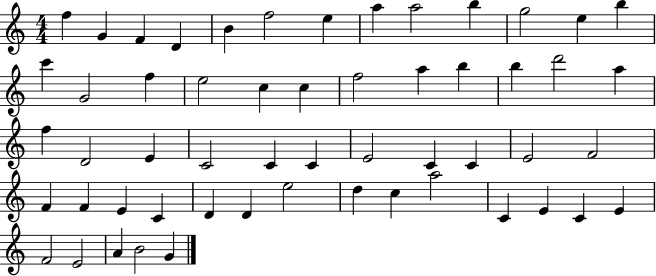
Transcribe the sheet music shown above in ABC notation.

X:1
T:
M:4/4
L:1/8
K:C
f2 G2 F2 D2 | B2 f4 e2 | a2 a4 b2 | g4 e2 b2 |
c'2 G4 f2 | e4 c2 c2 | f4 a2 b2 | b2 d'4 a2 |
f2 D4 E2 | C4 C2 C2 | E4 C2 C2 | E4 F4 |
F2 F2 E2 C2 | D2 D2 e4 | d2 c2 a4 | C2 E2 C2 E2 |
F4 E4 | A2 B4 G2 |]